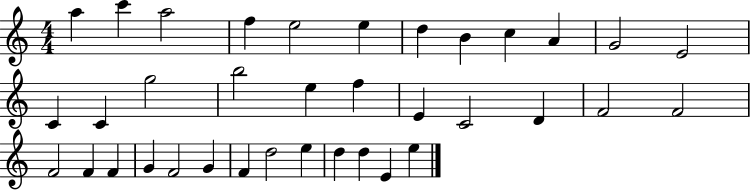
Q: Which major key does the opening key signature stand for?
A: C major